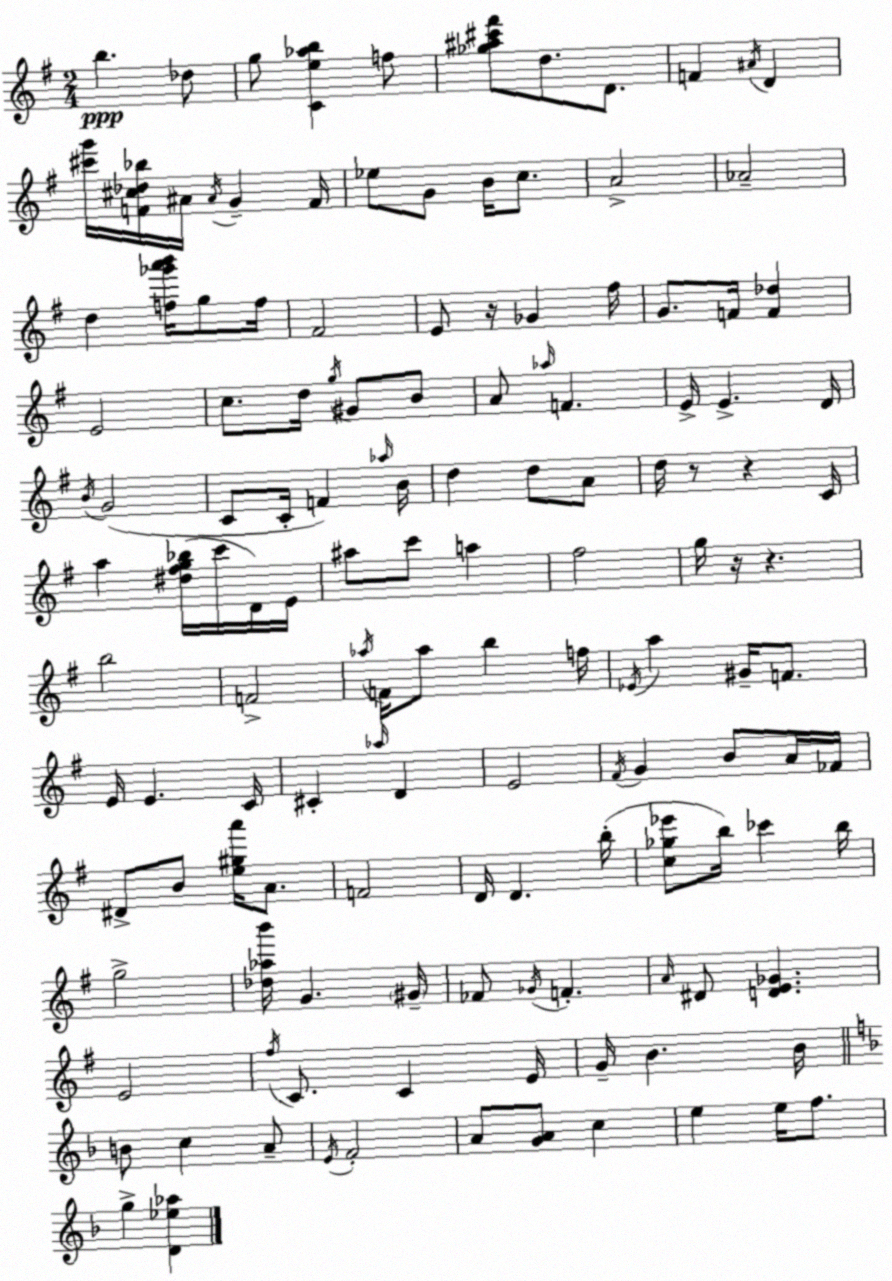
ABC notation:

X:1
T:
M:2/4
L:1/8
K:Em
!ppp!b3 _d | g [Ce_ab]2 =f | [_g^a^c'f'] d3/2 D3/2 | =F2 {/^A/2} D2 |
[^c'g']/2 [=F^c_d_b]/2 ^A/2 {/^A/2} !tenuto!G2 =F/2 | _e G B/2 c3/2 | !accent!A4 | !tenuto!_A4 |
d2 [=f_g'a'b']/2 =g =f/2 | F4 | E z/2 _G2 f/2 | G3/2 =F/2 [=F_d]2 |
E4 | c3/2 d/2 {/g/2} ^G B | A {_a/2} =F3 | !accent!E/2 !accent!E3 D/2 |
{/B/2} (G4 | C .C/2 =F2) {_a/2} B/2 | d2 d A | d/2 z z2 C/2 |
a2 ([^dfg_b]/2 c'/2 =D/2) E/2 | ^a c' =a2 | f4 | g/2 z/2 z3 |
b4 | !accent!=F4 | {/_a/2} =F/2 _a b2 =f/2 | {/_E/2} a2 !tenuto!^G/2 =F3/2 |
E/2 E3 C/2 | .^C2 {_a/2} D2 | E4 | {/F/2} G2 B A/2 _F/2 |
!accent!^D B [e^ga']/2 A3/2 | =F4 | D/2 D3 (.b/2 | [c_g_e'] b/2) _c'2 b/2 |
!accent!g4 | [_d_ab']/2 G3 !tenuto!^G/2 | _F {/_G/2} .=F3 | {A/2} ^D [=DE_G]3 |
E4 | {/f/2} C3/2 C2 E/2 | !tenuto!G/2 B3 B/2 ||
K:F
=B c2 !tenuto!A | {/E/2} .F4 | A [GA] c2 | e2 e/2 f3/2 |
!accent!g2 [D_e_a]2 |]